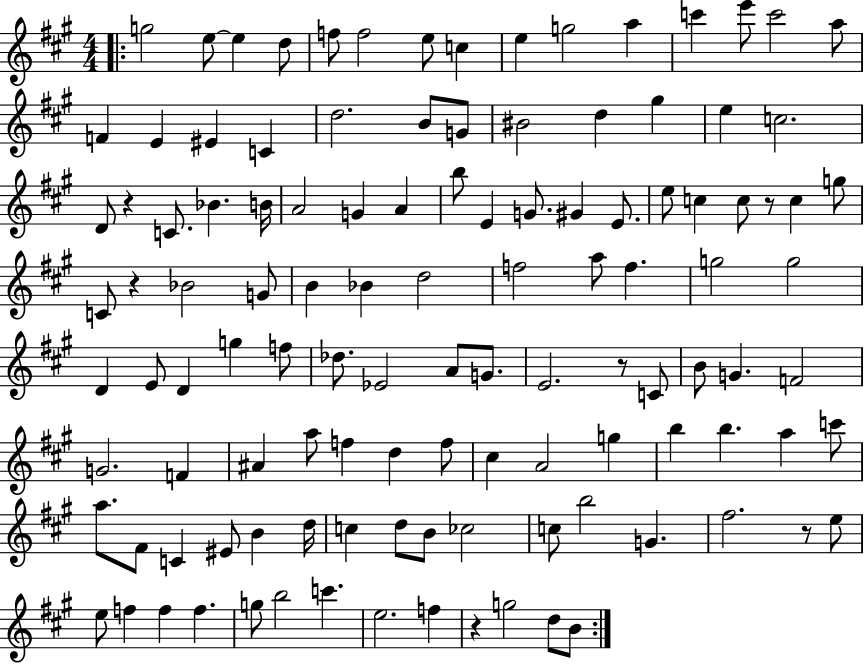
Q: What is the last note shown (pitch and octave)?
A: B4